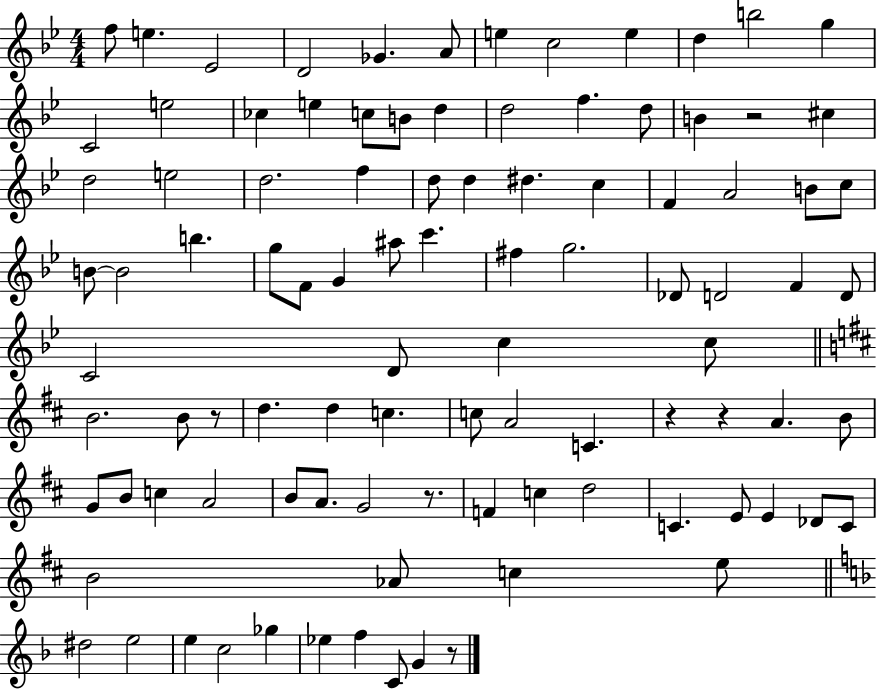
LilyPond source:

{
  \clef treble
  \numericTimeSignature
  \time 4/4
  \key bes \major
  f''8 e''4. ees'2 | d'2 ges'4. a'8 | e''4 c''2 e''4 | d''4 b''2 g''4 | \break c'2 e''2 | ces''4 e''4 c''8 b'8 d''4 | d''2 f''4. d''8 | b'4 r2 cis''4 | \break d''2 e''2 | d''2. f''4 | d''8 d''4 dis''4. c''4 | f'4 a'2 b'8 c''8 | \break b'8~ b'2 b''4. | g''8 f'8 g'4 ais''8 c'''4. | fis''4 g''2. | des'8 d'2 f'4 d'8 | \break c'2 d'8 c''4 c''8 | \bar "||" \break \key d \major b'2. b'8 r8 | d''4. d''4 c''4. | c''8 a'2 c'4. | r4 r4 a'4. b'8 | \break g'8 b'8 c''4 a'2 | b'8 a'8. g'2 r8. | f'4 c''4 d''2 | c'4. e'8 e'4 des'8 c'8 | \break b'2 aes'8 c''4 e''8 | \bar "||" \break \key d \minor dis''2 e''2 | e''4 c''2 ges''4 | ees''4 f''4 c'8 g'4 r8 | \bar "|."
}